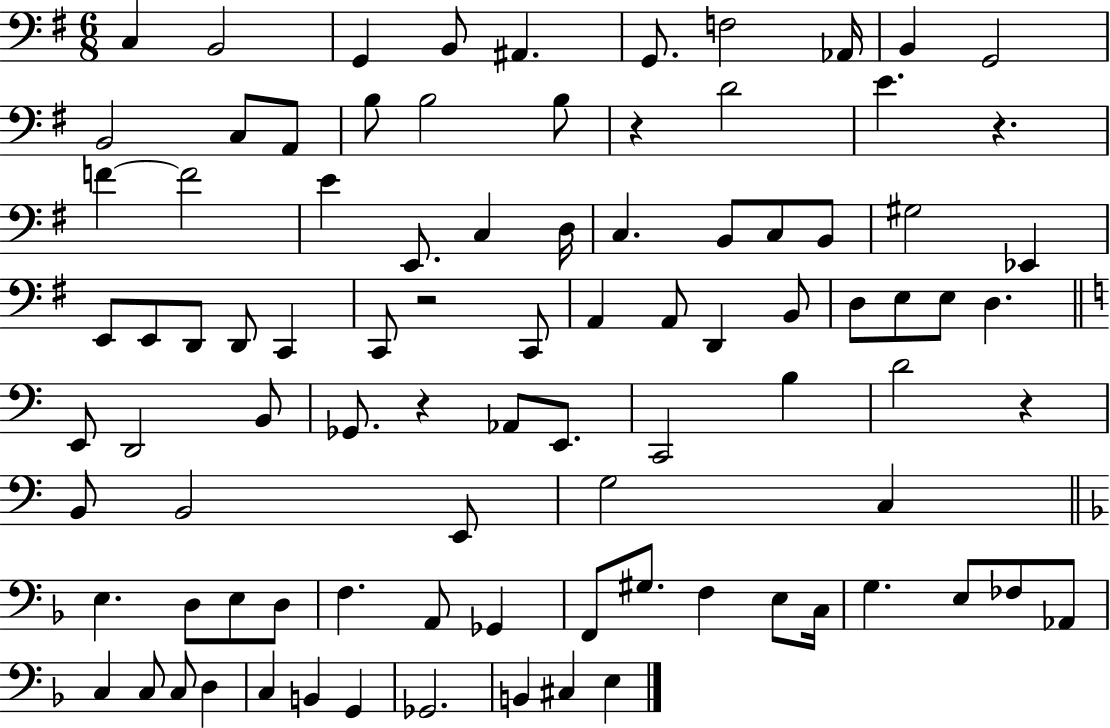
{
  \clef bass
  \numericTimeSignature
  \time 6/8
  \key g \major
  c4 b,2 | g,4 b,8 ais,4. | g,8. f2 aes,16 | b,4 g,2 | \break b,2 c8 a,8 | b8 b2 b8 | r4 d'2 | e'4. r4. | \break f'4~ f'2 | e'4 e,8. c4 d16 | c4. b,8 c8 b,8 | gis2 ees,4 | \break e,8 e,8 d,8 d,8 c,4 | c,8 r2 c,8 | a,4 a,8 d,4 b,8 | d8 e8 e8 d4. | \break \bar "||" \break \key c \major e,8 d,2 b,8 | ges,8. r4 aes,8 e,8. | c,2 b4 | d'2 r4 | \break b,8 b,2 e,8 | g2 c4 | \bar "||" \break \key d \minor e4. d8 e8 d8 | f4. a,8 ges,4 | f,8 gis8. f4 e8 c16 | g4. e8 fes8 aes,8 | \break c4 c8 c8 d4 | c4 b,4 g,4 | ges,2. | b,4 cis4 e4 | \break \bar "|."
}